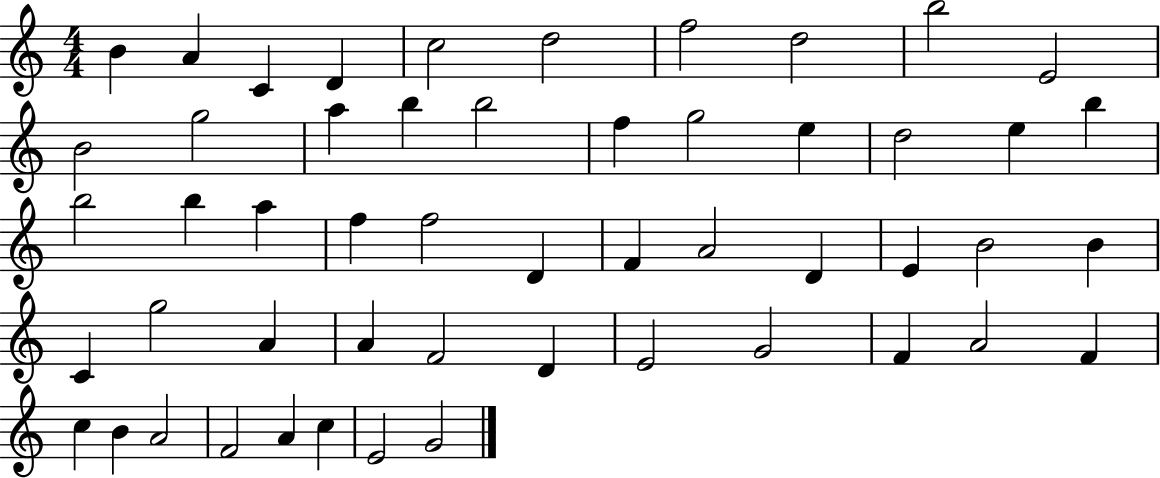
{
  \clef treble
  \numericTimeSignature
  \time 4/4
  \key c \major
  b'4 a'4 c'4 d'4 | c''2 d''2 | f''2 d''2 | b''2 e'2 | \break b'2 g''2 | a''4 b''4 b''2 | f''4 g''2 e''4 | d''2 e''4 b''4 | \break b''2 b''4 a''4 | f''4 f''2 d'4 | f'4 a'2 d'4 | e'4 b'2 b'4 | \break c'4 g''2 a'4 | a'4 f'2 d'4 | e'2 g'2 | f'4 a'2 f'4 | \break c''4 b'4 a'2 | f'2 a'4 c''4 | e'2 g'2 | \bar "|."
}